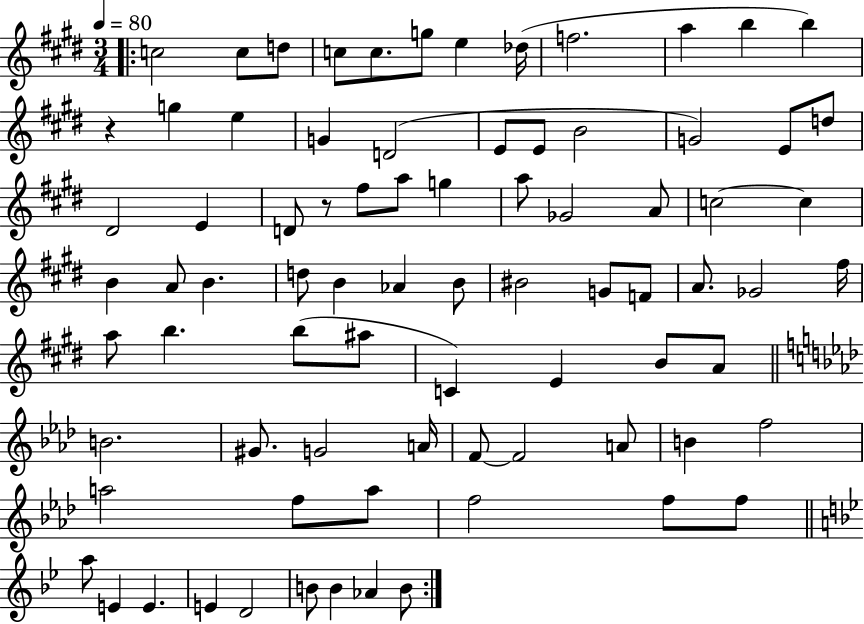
{
  \clef treble
  \numericTimeSignature
  \time 3/4
  \key e \major
  \tempo 4 = 80
  \repeat volta 2 { \bar ".|:" c''2 c''8 d''8 | c''8 c''8. g''8 e''4 des''16( | f''2. | a''4 b''4 b''4) | \break r4 g''4 e''4 | g'4 d'2( | e'8 e'8 b'2 | g'2) e'8 d''8 | \break dis'2 e'4 | d'8 r8 fis''8 a''8 g''4 | a''8 ges'2 a'8 | c''2~ c''4 | \break b'4 a'8 b'4. | d''8 b'4 aes'4 b'8 | bis'2 g'8 f'8 | a'8. ges'2 fis''16 | \break a''8 b''4. b''8( ais''8 | c'4) e'4 b'8 a'8 | \bar "||" \break \key aes \major b'2. | gis'8. g'2 a'16 | f'8~ f'2 a'8 | b'4 f''2 | \break a''2 f''8 a''8 | f''2 f''8 f''8 | \bar "||" \break \key bes \major a''8 e'4 e'4. | e'4 d'2 | b'8 b'4 aes'4 b'8 | }
}